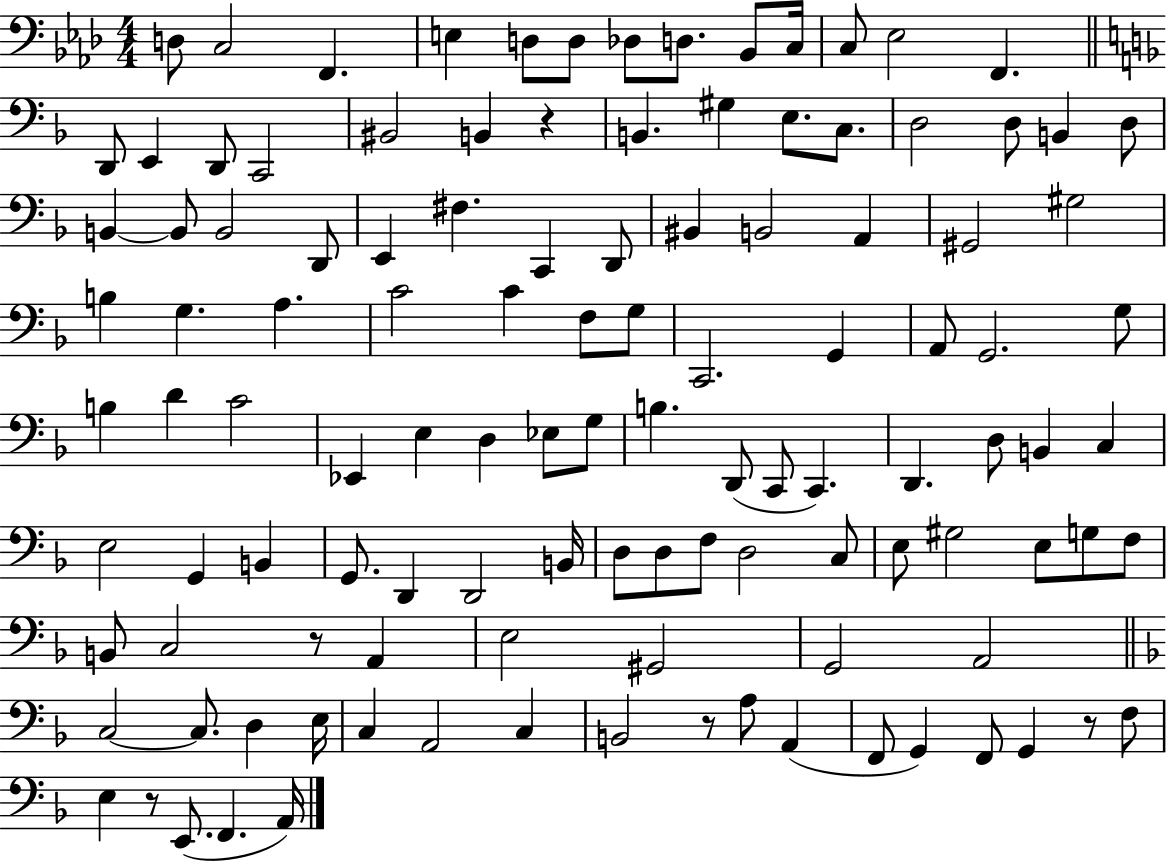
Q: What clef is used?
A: bass